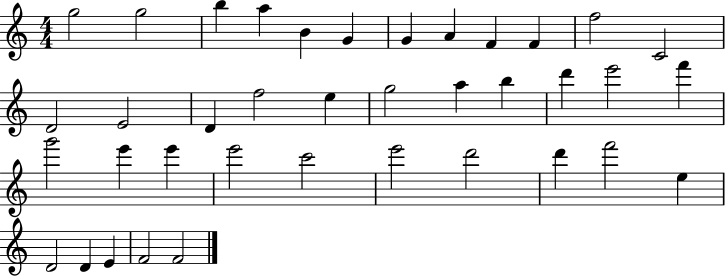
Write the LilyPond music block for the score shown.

{
  \clef treble
  \numericTimeSignature
  \time 4/4
  \key c \major
  g''2 g''2 | b''4 a''4 b'4 g'4 | g'4 a'4 f'4 f'4 | f''2 c'2 | \break d'2 e'2 | d'4 f''2 e''4 | g''2 a''4 b''4 | d'''4 e'''2 f'''4 | \break g'''2 e'''4 e'''4 | e'''2 c'''2 | e'''2 d'''2 | d'''4 f'''2 e''4 | \break d'2 d'4 e'4 | f'2 f'2 | \bar "|."
}